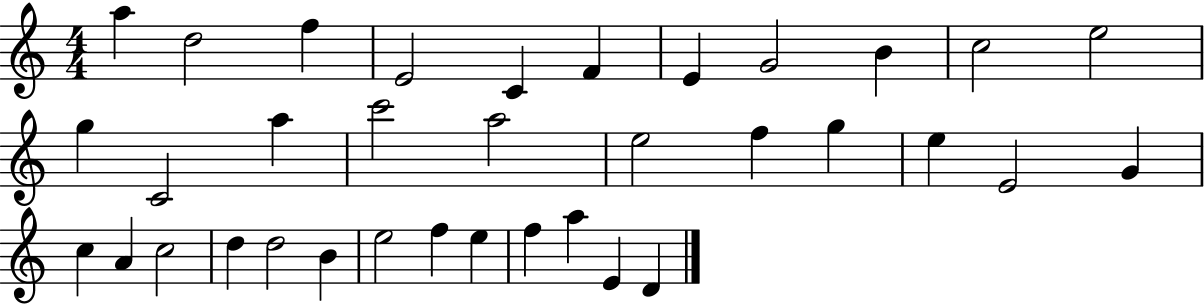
{
  \clef treble
  \numericTimeSignature
  \time 4/4
  \key c \major
  a''4 d''2 f''4 | e'2 c'4 f'4 | e'4 g'2 b'4 | c''2 e''2 | \break g''4 c'2 a''4 | c'''2 a''2 | e''2 f''4 g''4 | e''4 e'2 g'4 | \break c''4 a'4 c''2 | d''4 d''2 b'4 | e''2 f''4 e''4 | f''4 a''4 e'4 d'4 | \break \bar "|."
}